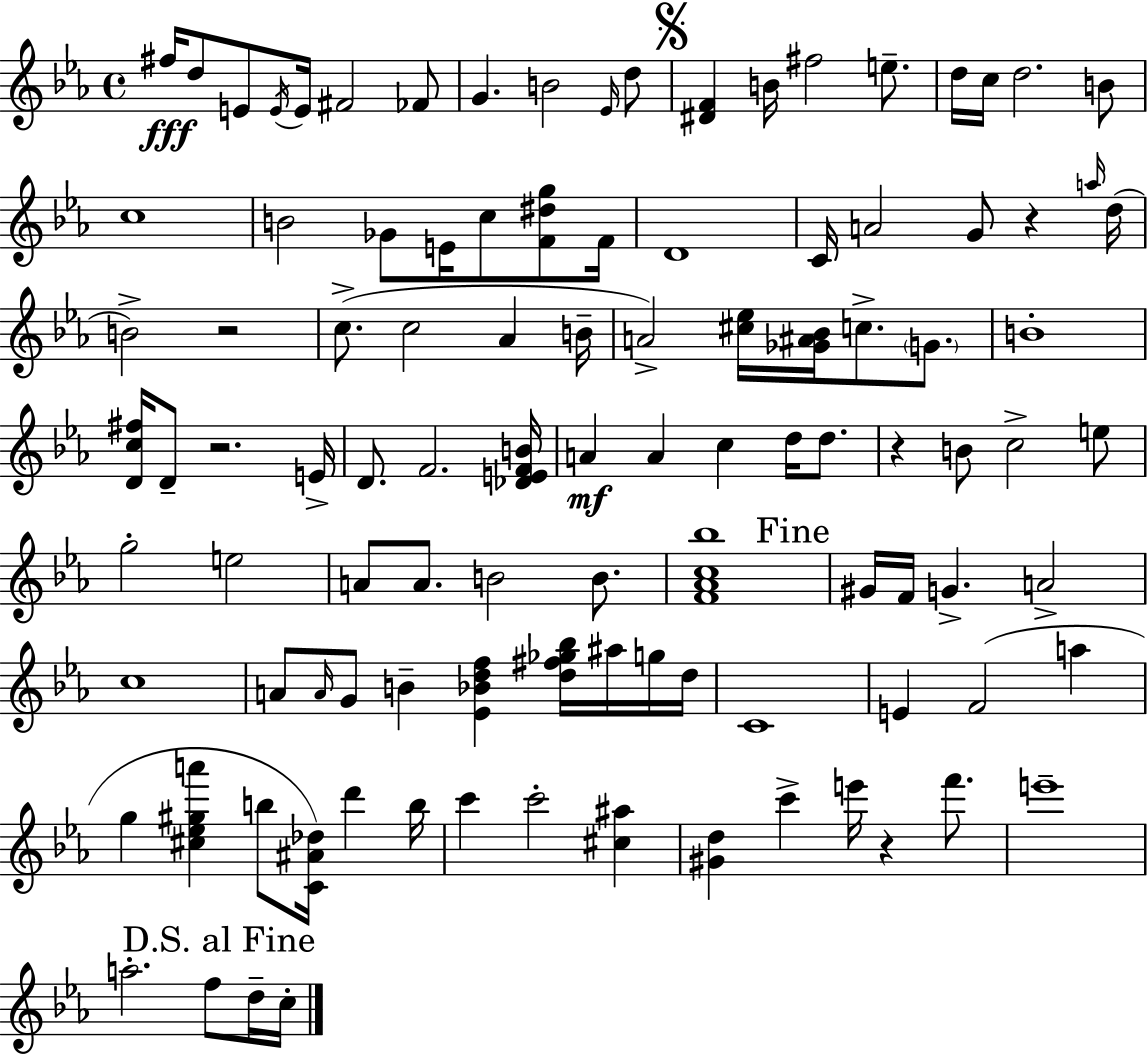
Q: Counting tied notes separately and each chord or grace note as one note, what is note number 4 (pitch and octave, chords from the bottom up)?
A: E4